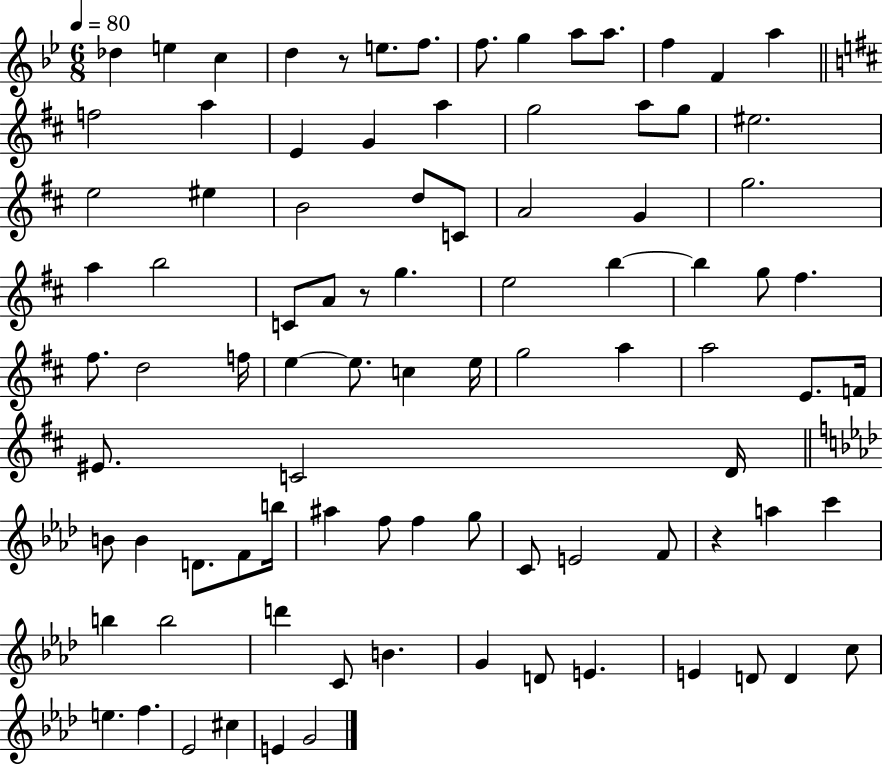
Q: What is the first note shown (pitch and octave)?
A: Db5